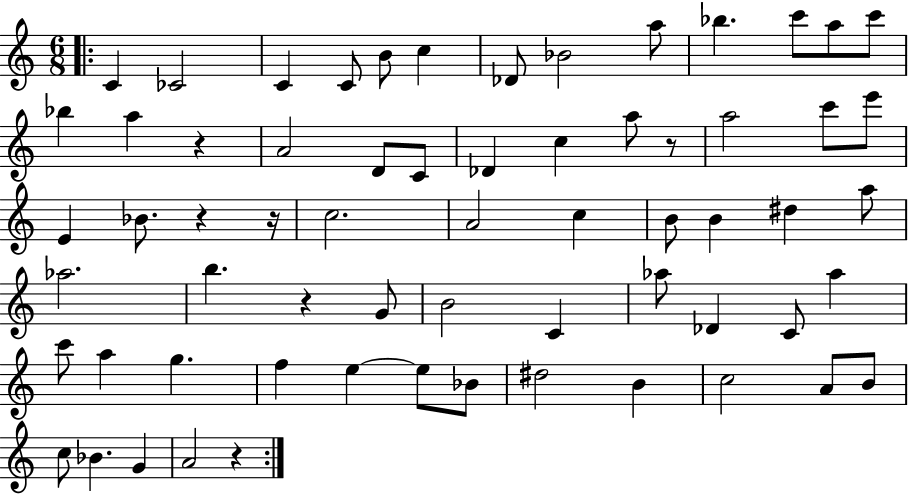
C4/q Cb4/h C4/q C4/e B4/e C5/q Db4/e Bb4/h A5/e Bb5/q. C6/e A5/e C6/e Bb5/q A5/q R/q A4/h D4/e C4/e Db4/q C5/q A5/e R/e A5/h C6/e E6/e E4/q Bb4/e. R/q R/s C5/h. A4/h C5/q B4/e B4/q D#5/q A5/e Ab5/h. B5/q. R/q G4/e B4/h C4/q Ab5/e Db4/q C4/e Ab5/q C6/e A5/q G5/q. F5/q E5/q E5/e Bb4/e D#5/h B4/q C5/h A4/e B4/e C5/e Bb4/q. G4/q A4/h R/q